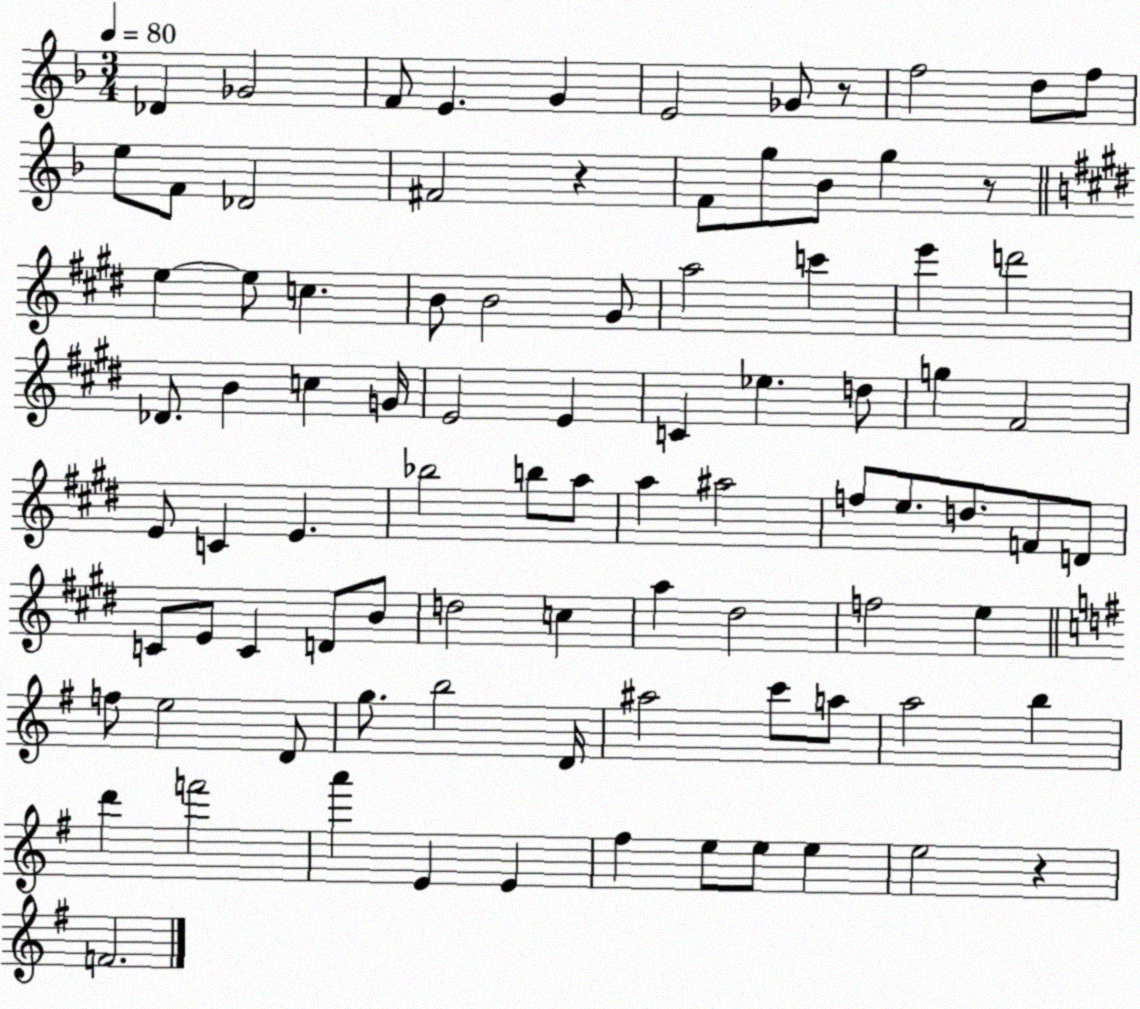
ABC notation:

X:1
T:
M:3/4
L:1/8
Q:1/4=80
K:F
_D2 _G4 | F E3 G2 | E4 _G z | f4 d f |
e F _D4 | ^F4 z2 | F g B g2 z ||
K:E
e2- e =c3 | B B4 G | a4 =c'2 | e'2 =d'4 |
_D3/2 B2 =c2 =G/2 | E4 E2 | =C2 _e3 =d | =g2 F4 |
E =C2 E3 | _b4 =b a | a2 ^a4 | =f e3/2 =d3/2 =F =D |
=C E =C2 =D B | =d4 =c2 | a2 d4 | =f4 e2 ||
K:Em
=f e4 D | g3/2 b4 D/2 | ^a4 c' =a | a4 b2 |
d'2 =f'4 | a'2 E2 E2 | f2 e e e2 | e4 z2 |
=F6 |]